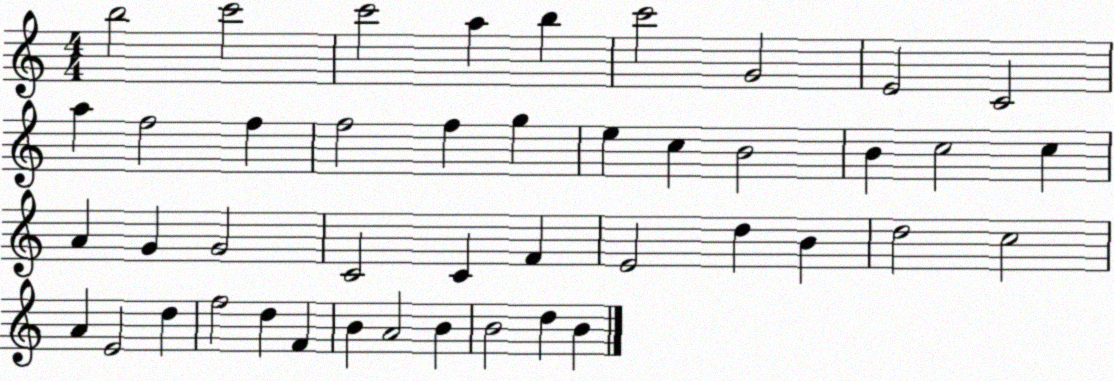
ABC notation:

X:1
T:
M:4/4
L:1/8
K:C
b4 c'4 | c'4 a2 b2 | c'4 G4 | E4 C4 |
a2 f4 f2 | f4 f2 g2 | e2 c2 B4 | B2 c4 c2 |
A2 G2 G4 | C4 C2 F2 | E4 d2 B2 | d4 c4 |
A2 E4 d2 | f4 d2 F2 | B2 A4 B2 | B4 d2 B2 |]